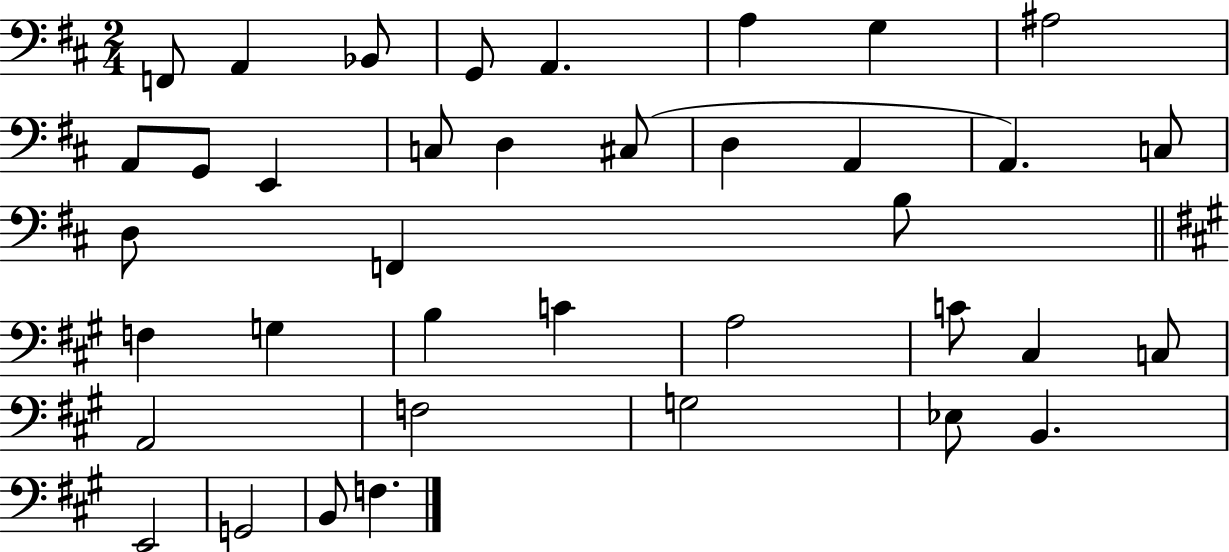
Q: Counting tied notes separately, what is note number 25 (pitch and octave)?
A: C4